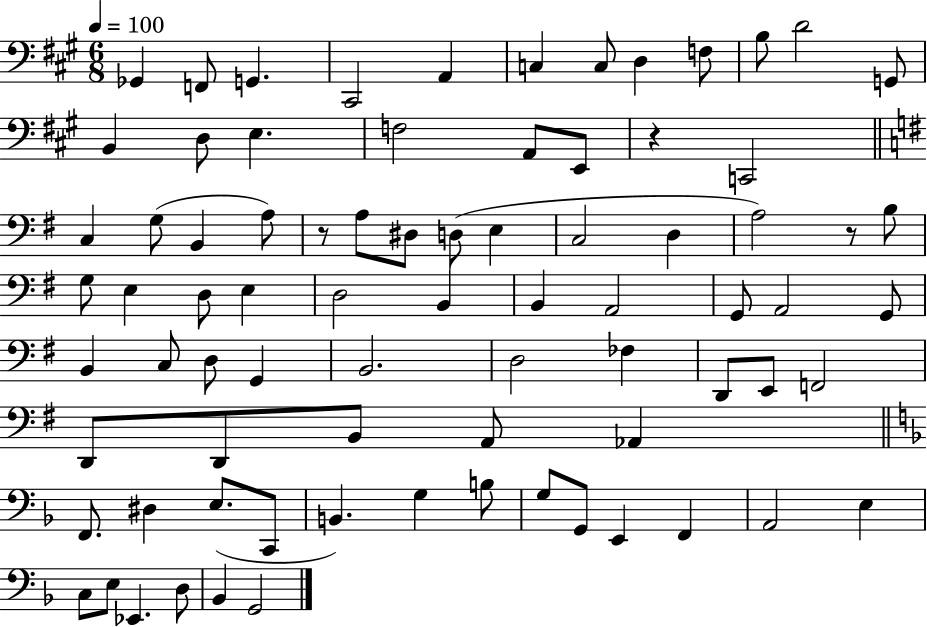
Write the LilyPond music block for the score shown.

{
  \clef bass
  \numericTimeSignature
  \time 6/8
  \key a \major
  \tempo 4 = 100
  ges,4 f,8 g,4. | cis,2 a,4 | c4 c8 d4 f8 | b8 d'2 g,8 | \break b,4 d8 e4. | f2 a,8 e,8 | r4 c,2 | \bar "||" \break \key e \minor c4 g8( b,4 a8) | r8 a8 dis8 d8( e4 | c2 d4 | a2) r8 b8 | \break g8 e4 d8 e4 | d2 b,4 | b,4 a,2 | g,8 a,2 g,8 | \break b,4 c8 d8 g,4 | b,2. | d2 fes4 | d,8 e,8 f,2 | \break d,8 d,8 b,8 a,8 aes,4 | \bar "||" \break \key f \major f,8. dis4 e8.( c,8 | b,4.) g4 b8 | g8 g,8 e,4 f,4 | a,2 e4 | \break c8 e8 ees,4. d8 | bes,4 g,2 | \bar "|."
}